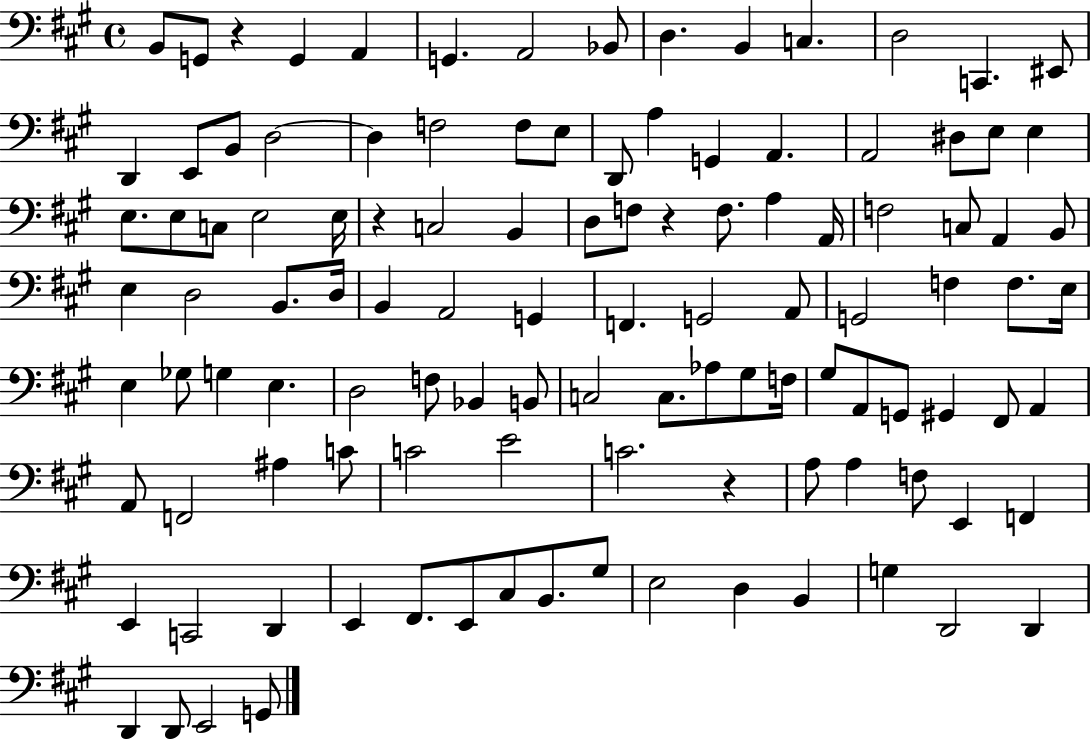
{
  \clef bass
  \time 4/4
  \defaultTimeSignature
  \key a \major
  b,8 g,8 r4 g,4 a,4 | g,4. a,2 bes,8 | d4. b,4 c4. | d2 c,4. eis,8 | \break d,4 e,8 b,8 d2~ | d4 f2 f8 e8 | d,8 a4 g,4 a,4. | a,2 dis8 e8 e4 | \break e8. e8 c8 e2 e16 | r4 c2 b,4 | d8 f8 r4 f8. a4 a,16 | f2 c8 a,4 b,8 | \break e4 d2 b,8. d16 | b,4 a,2 g,4 | f,4. g,2 a,8 | g,2 f4 f8. e16 | \break e4 ges8 g4 e4. | d2 f8 bes,4 b,8 | c2 c8. aes8 gis8 f16 | gis8 a,8 g,8 gis,4 fis,8 a,4 | \break a,8 f,2 ais4 c'8 | c'2 e'2 | c'2. r4 | a8 a4 f8 e,4 f,4 | \break e,4 c,2 d,4 | e,4 fis,8. e,8 cis8 b,8. gis8 | e2 d4 b,4 | g4 d,2 d,4 | \break d,4 d,8 e,2 g,8 | \bar "|."
}